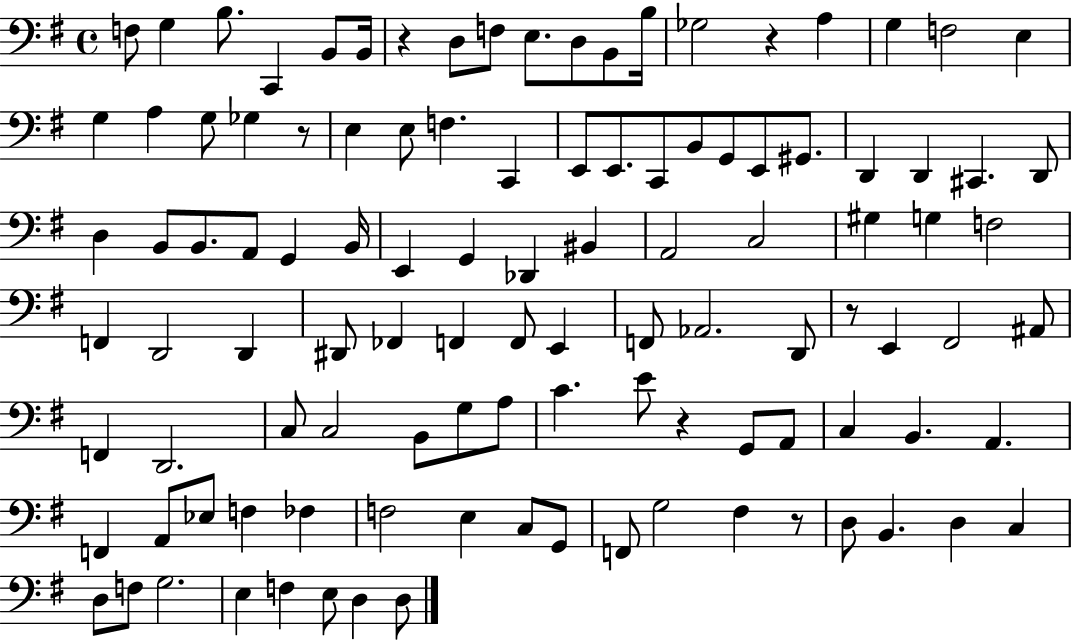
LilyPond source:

{
  \clef bass
  \time 4/4
  \defaultTimeSignature
  \key g \major
  f8 g4 b8. c,4 b,8 b,16 | r4 d8 f8 e8. d8 b,8 b16 | ges2 r4 a4 | g4 f2 e4 | \break g4 a4 g8 ges4 r8 | e4 e8 f4. c,4 | e,8 e,8. c,8 b,8 g,8 e,8 gis,8. | d,4 d,4 cis,4. d,8 | \break d4 b,8 b,8. a,8 g,4 b,16 | e,4 g,4 des,4 bis,4 | a,2 c2 | gis4 g4 f2 | \break f,4 d,2 d,4 | dis,8 fes,4 f,4 f,8 e,4 | f,8 aes,2. d,8 | r8 e,4 fis,2 ais,8 | \break f,4 d,2. | c8 c2 b,8 g8 a8 | c'4. e'8 r4 g,8 a,8 | c4 b,4. a,4. | \break f,4 a,8 ees8 f4 fes4 | f2 e4 c8 g,8 | f,8 g2 fis4 r8 | d8 b,4. d4 c4 | \break d8 f8 g2. | e4 f4 e8 d4 d8 | \bar "|."
}